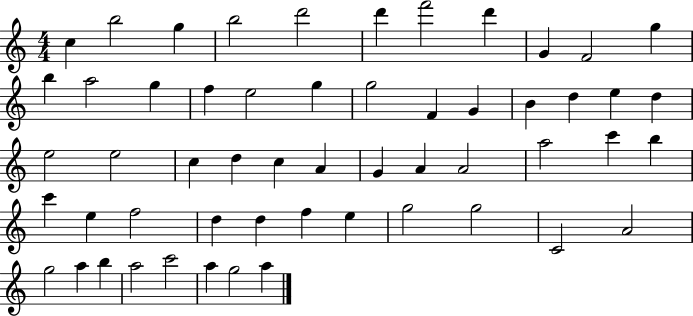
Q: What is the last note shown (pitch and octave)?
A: A5